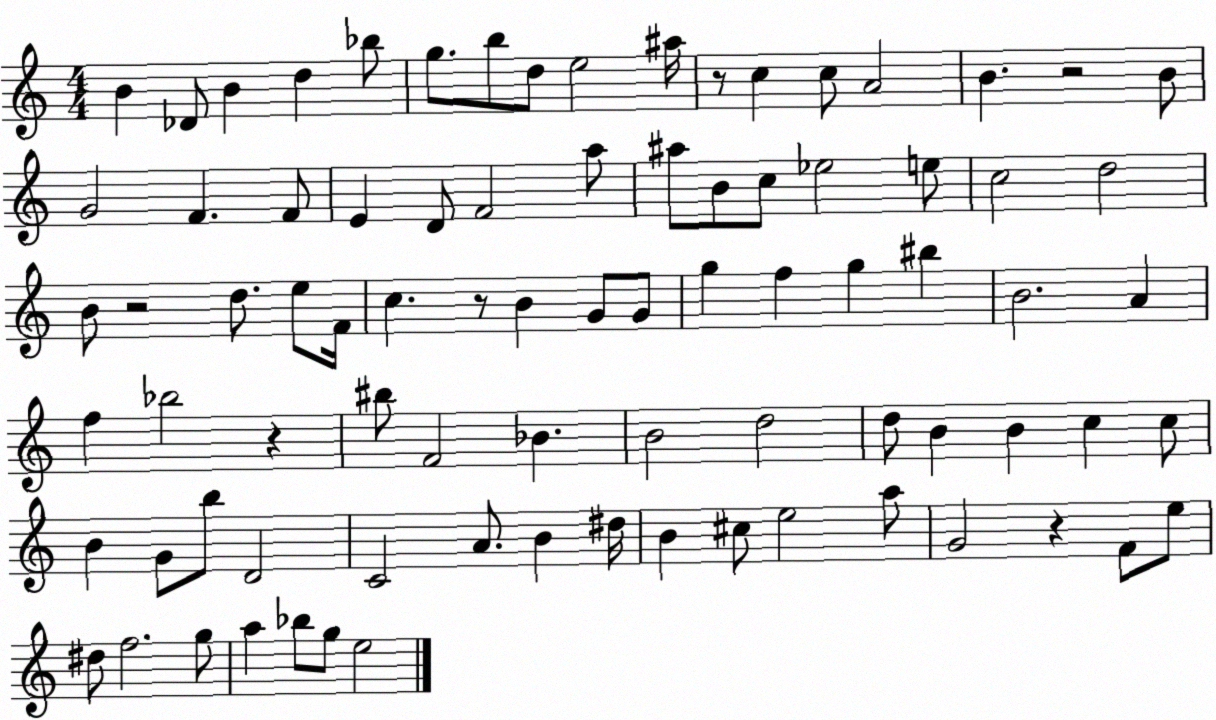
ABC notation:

X:1
T:
M:4/4
L:1/8
K:C
B2 _D B2 =d2 _b | g3/2 b d e4 ^a/2 | z c2 c A4 | B3 z4 B |
G4 F3 F | E2 D F4 a | ^a B c _e4 =e | c4 d4 |
B z4 d3/2 e F/2 | c3 z B2 G G | g2 f2 g2 ^b2 | B6 A2 |
f2 _b4 z2 | ^b F4 _B3 | B4 d4 | d B2 B2 c2 c |
B2 G b D4 | C4 A3/2 B2 ^d/2 | B2 ^c e4 a | G4 z2 F e |
^d f6 g | a2 _b g e4 |]